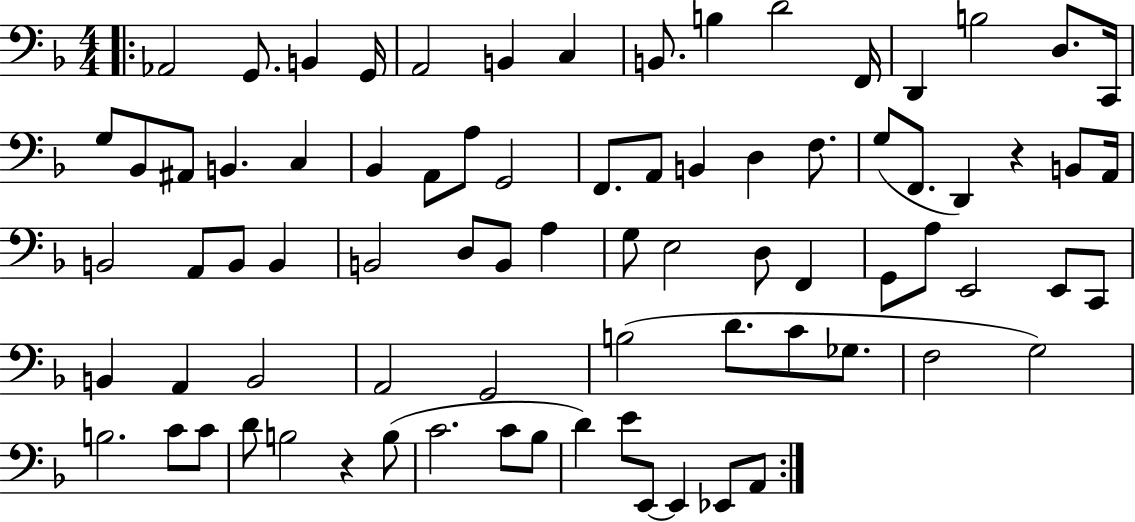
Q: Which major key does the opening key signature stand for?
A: F major